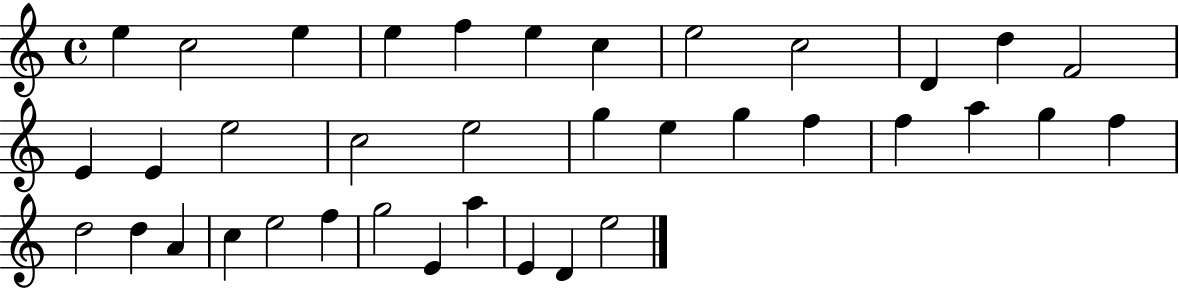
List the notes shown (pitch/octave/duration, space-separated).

E5/q C5/h E5/q E5/q F5/q E5/q C5/q E5/h C5/h D4/q D5/q F4/h E4/q E4/q E5/h C5/h E5/h G5/q E5/q G5/q F5/q F5/q A5/q G5/q F5/q D5/h D5/q A4/q C5/q E5/h F5/q G5/h E4/q A5/q E4/q D4/q E5/h